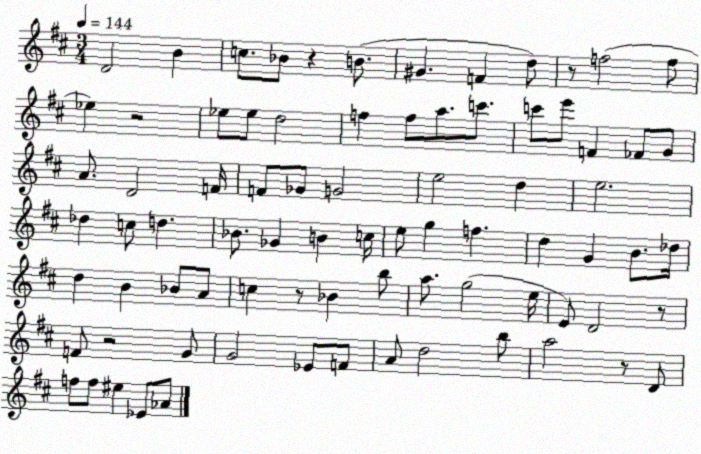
X:1
T:
M:3/4
L:1/8
Q:1/4=144
K:D
D4 B2 | =c3/2 _B z2 (=B3/2 | ^G3 =F2 d) | z (=f4 =f |
_e2) z4 | _e _e d4 | =f2 =f a3/2 =c'3/2 | =c' e' =F2 _F G |
A3/2 D4 =F/2 | =F _G =G4 | e4 d2 | e6 |
_d2 =c =d3 | _B3/2 _G2 =B2 =c/2 | e g2 =f3 | d2 G2 B3/2 _d/2 |
d2 B2 _B A | =c2 z _B2 =b | a3/2 (g4 e/2 | E) D4 z |
=F z4 G | G4 _E =F | A d4 b | a4 z D |
=f =f ^e2 _E _A |]